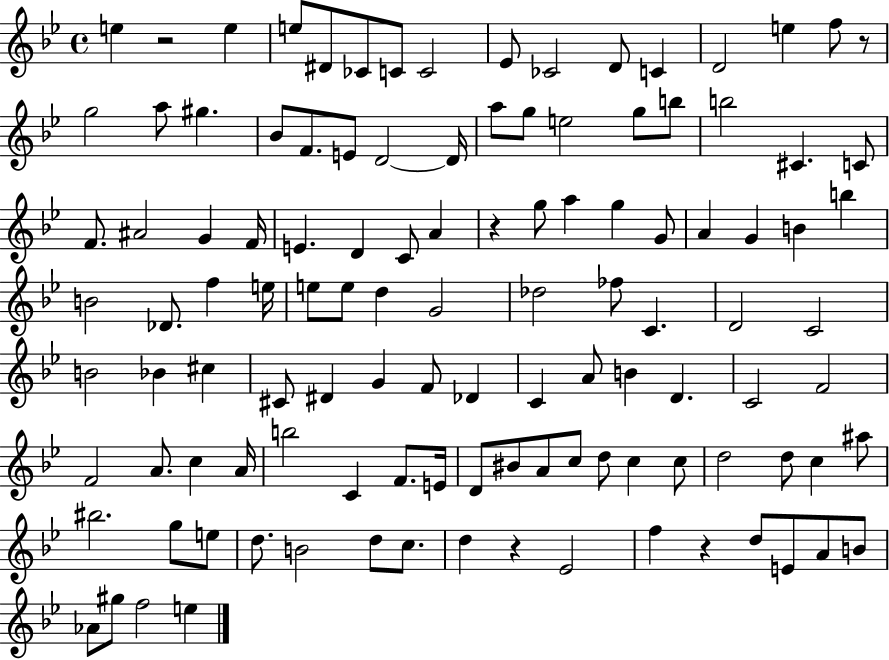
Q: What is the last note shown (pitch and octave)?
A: E5